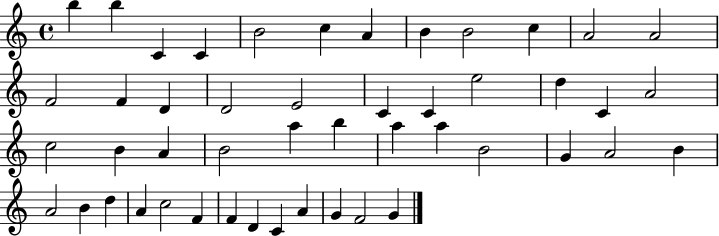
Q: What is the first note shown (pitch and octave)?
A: B5